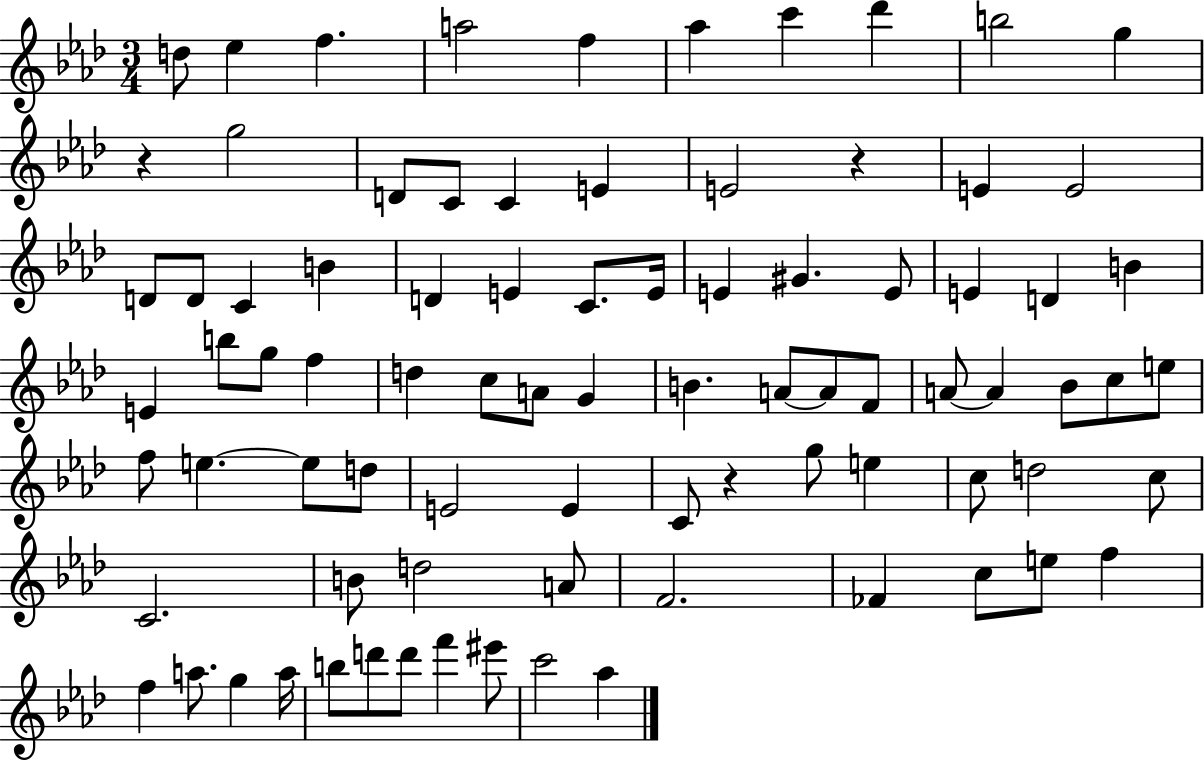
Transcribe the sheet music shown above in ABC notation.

X:1
T:
M:3/4
L:1/8
K:Ab
=d e2 f3 | =a4 f2 | a2 c'2 d'2 | =b4 g2 |
z2 g4 | =D C C2 =E2 | =E4 z2 | =E2 =E4 |
=D =D C2 =B2 | =D2 =E2 C3/2 =E/2 | =E2 ^G3 =E | =E2 =D2 =B2 |
=E2 =b g f2 | =d2 c =A G2 | =B3 =A- =A F | =A- =A2 B c =e |
f =e3- =e =d | =E4 =E2 | C z2 g =e2 | c =d4 c |
C6 | =B =d4 =A | F6 | _F2 c =e =f2 |
f2 =a3/2 g2 =a/2 | =b =d' =d' f'2 ^e' | c'4 a2 |]